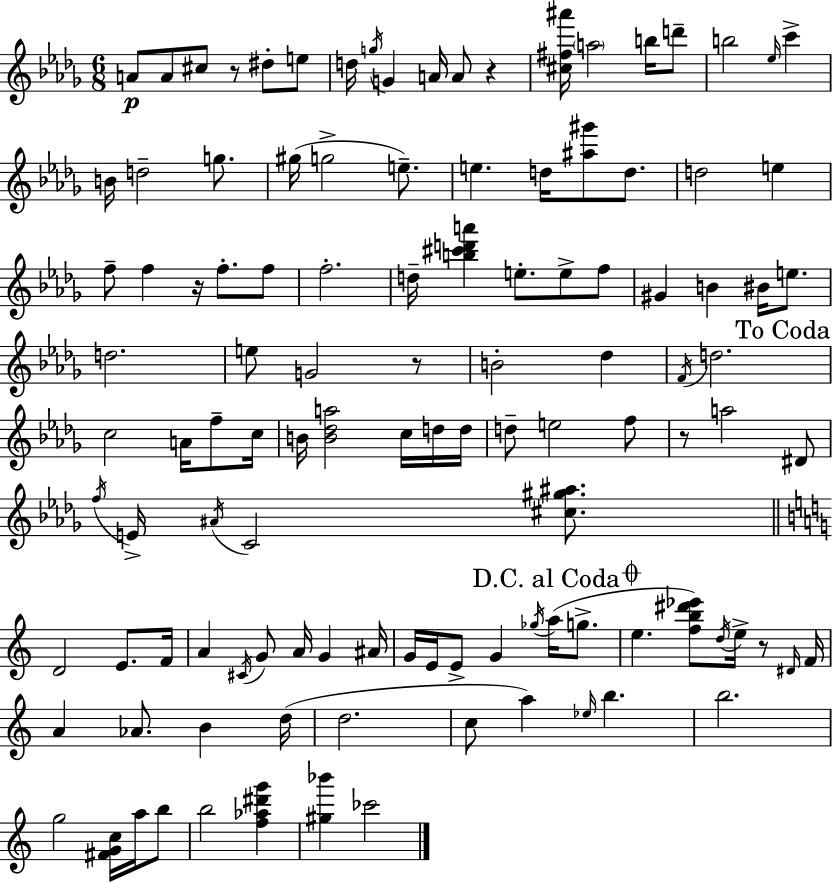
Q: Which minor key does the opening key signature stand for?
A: Bb minor